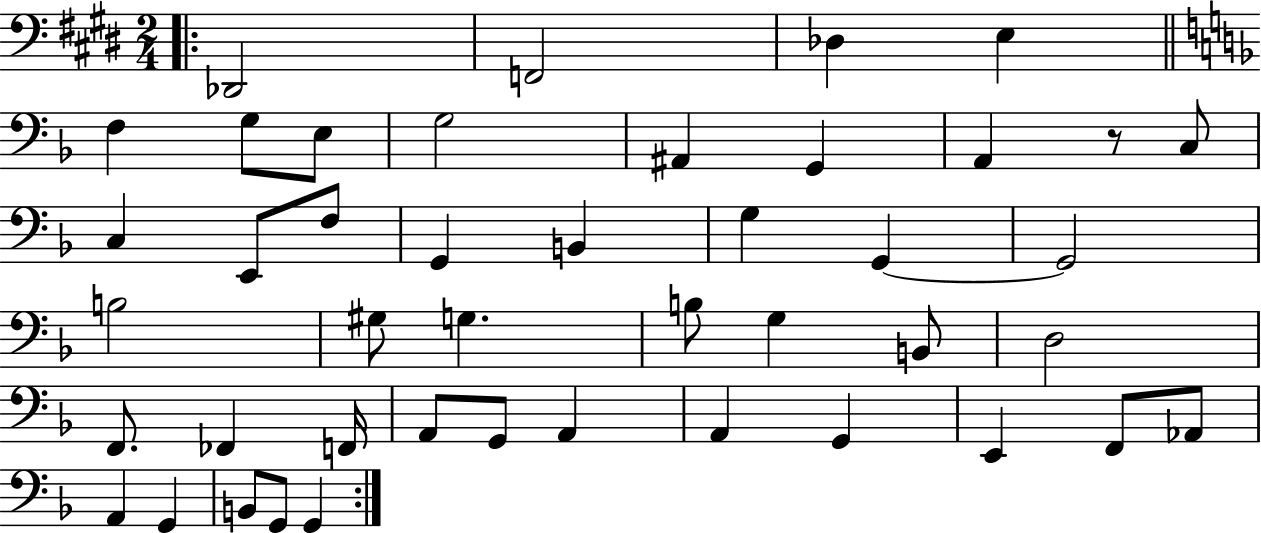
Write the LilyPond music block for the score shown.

{
  \clef bass
  \numericTimeSignature
  \time 2/4
  \key e \major
  \repeat volta 2 { \bar ".|:" des,2 | f,2 | des4 e4 | \bar "||" \break \key f \major f4 g8 e8 | g2 | ais,4 g,4 | a,4 r8 c8 | \break c4 e,8 f8 | g,4 b,4 | g4 g,4~ | g,2 | \break b2 | gis8 g4. | b8 g4 b,8 | d2 | \break f,8. fes,4 f,16 | a,8 g,8 a,4 | a,4 g,4 | e,4 f,8 aes,8 | \break a,4 g,4 | b,8 g,8 g,4 | }
}